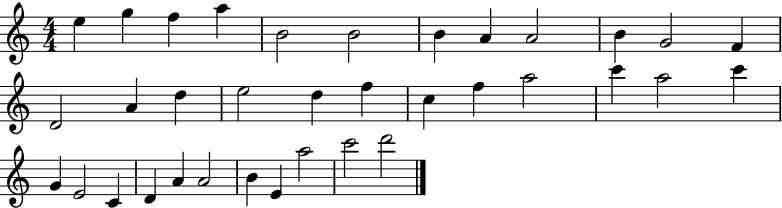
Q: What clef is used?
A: treble